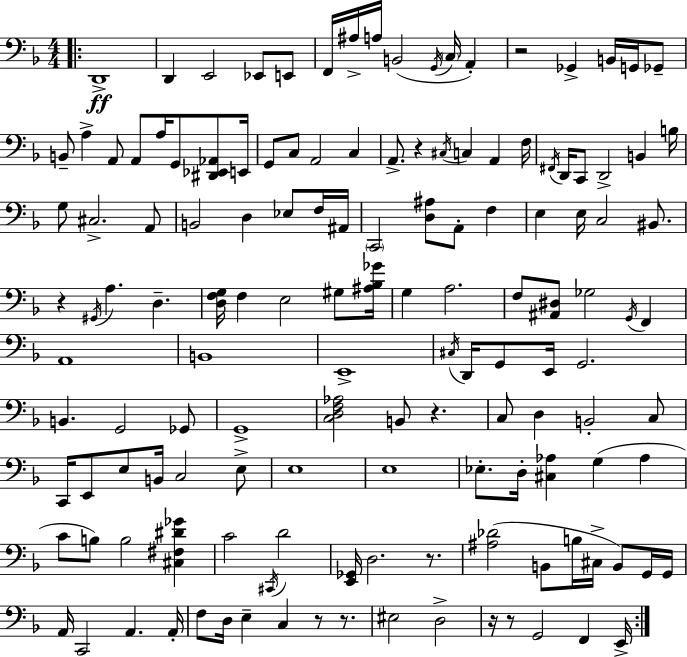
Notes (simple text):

D2/w D2/q E2/h Eb2/e E2/e F2/s A#3/s A3/s B2/h {G2/s} C3/s A2/q R/h Gb2/q B2/s G2/s Gb2/e B2/e A3/q A2/e A2/e A3/s G2/e [D#2,Eb2,Ab2]/e E2/s G2/e C3/e A2/h C3/q A2/e. R/q {C#3/s} C3/q A2/q F3/s {F#2/s} D2/s C2/e D2/h B2/q B3/s G3/e C#3/h. A2/e B2/h D3/q Eb3/e F3/s A#2/s C2/h [D3,A#3]/e A2/e F3/q E3/q E3/s C3/h B#2/e. R/q {G#2/s} A3/q. D3/q. [D3,F3,G3]/s F3/q E3/h G#3/e [A#3,Bb3,Gb4]/s G3/q A3/h. F3/e [A#2,D#3]/e Gb3/h {G2/s} F2/q A2/w B2/w E2/w {C#3/s} D2/s G2/e E2/s G2/h. B2/q. G2/h Gb2/e G2/w [C3,D3,F3,Ab3]/h B2/e R/q. C3/e D3/q B2/h C3/e C2/s E2/e E3/e B2/s C3/h E3/e E3/w E3/w Eb3/e. D3/s [C#3,Ab3]/q G3/q Ab3/q C4/e B3/e B3/h [C#3,F#3,D#4,Gb4]/q C4/h {C#2/s} D4/h [E2,Gb2]/s D3/h. R/e. [A#3,Db4]/h B2/e B3/s C#3/s B2/e G2/s G2/s A2/s C2/h A2/q. A2/s F3/e D3/s E3/q C3/q R/e R/e. E#3/h D3/h R/s R/e G2/h F2/q E2/s